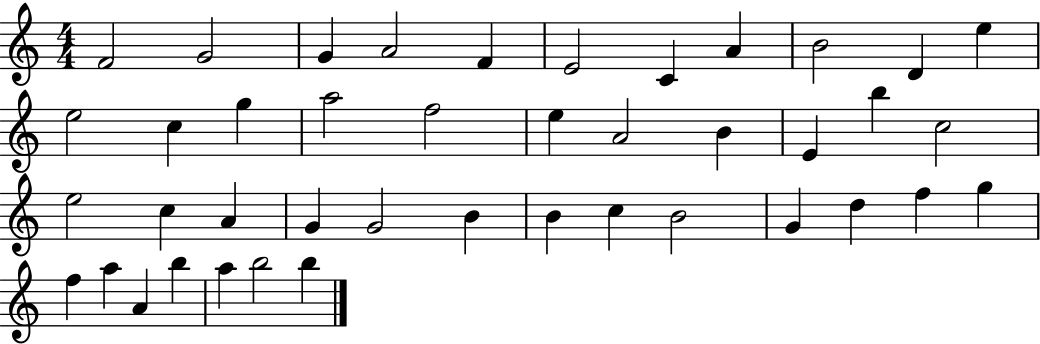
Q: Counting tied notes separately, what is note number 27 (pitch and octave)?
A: G4